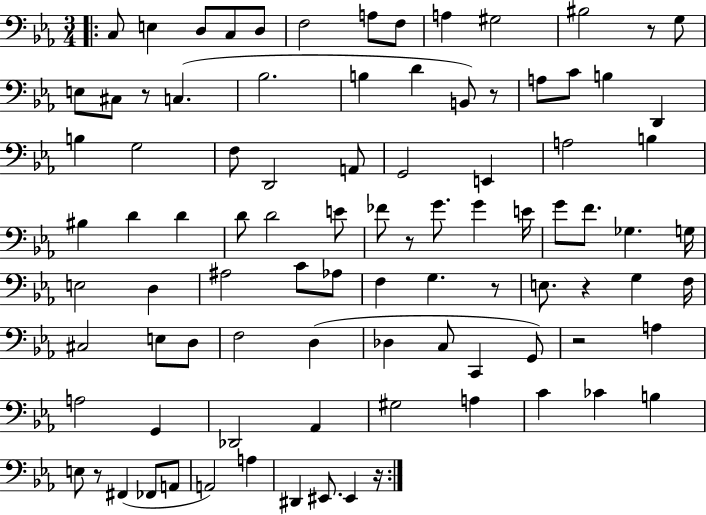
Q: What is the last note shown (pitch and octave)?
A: E#2